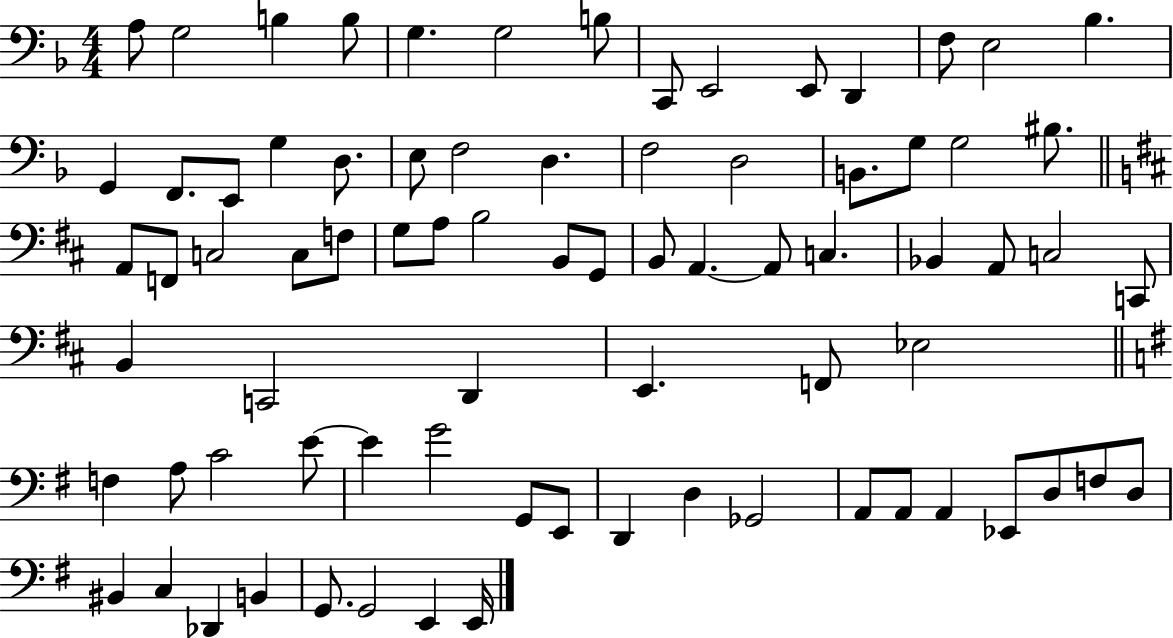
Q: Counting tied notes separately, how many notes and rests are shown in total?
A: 78